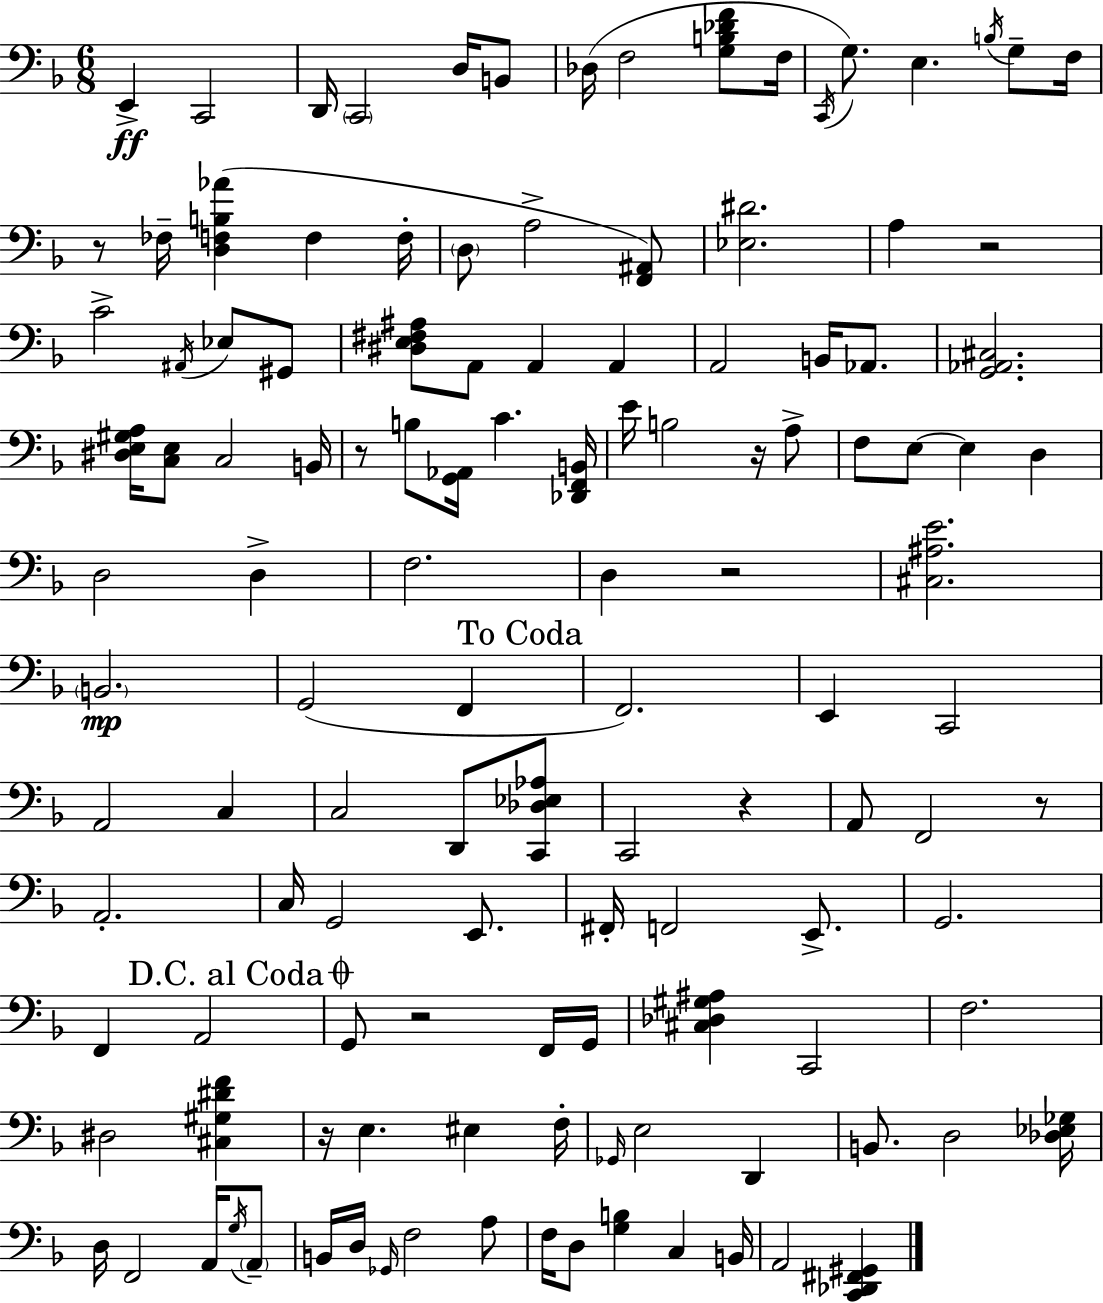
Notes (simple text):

E2/q C2/h D2/s C2/h D3/s B2/e Db3/s F3/h [G3,B3,Db4,F4]/e F3/s {C2/s} G3/e. E3/q. {B3/s} G3/e F3/s R/e Fb3/s [D3,F3,B3,Ab4]/q F3/q F3/s D3/e A3/h [F2,A#2]/e [Eb3,D#4]/h. A3/q R/h C4/h {A#2/s} Eb3/e G#2/e [D#3,E3,F#3,A#3]/e A2/e A2/q A2/q A2/h B2/s Ab2/e. [G2,Ab2,C#3]/h. [D#3,E3,G#3,A3]/s [C3,E3]/e C3/h B2/s R/e B3/e [G2,Ab2]/s C4/q. [Db2,F2,B2]/s E4/s B3/h R/s A3/e F3/e E3/e E3/q D3/q D3/h D3/q F3/h. D3/q R/h [C#3,A#3,E4]/h. B2/h. G2/h F2/q F2/h. E2/q C2/h A2/h C3/q C3/h D2/e [C2,Db3,Eb3,Ab3]/e C2/h R/q A2/e F2/h R/e A2/h. C3/s G2/h E2/e. F#2/s F2/h E2/e. G2/h. F2/q A2/h G2/e R/h F2/s G2/s [C#3,Db3,G#3,A#3]/q C2/h F3/h. D#3/h [C#3,G#3,D#4,F4]/q R/s E3/q. E#3/q F3/s {Gb2/s} E3/h D2/q B2/e. D3/h [Db3,Eb3,Gb3]/s D3/s F2/h A2/s {G3/s} A2/e B2/s D3/s {Gb2/s} F3/h A3/e F3/s D3/e [G3,B3]/q C3/q B2/s A2/h [C2,Db2,F#2,G#2]/q